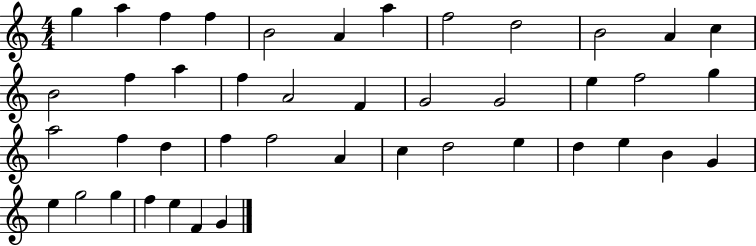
{
  \clef treble
  \numericTimeSignature
  \time 4/4
  \key c \major
  g''4 a''4 f''4 f''4 | b'2 a'4 a''4 | f''2 d''2 | b'2 a'4 c''4 | \break b'2 f''4 a''4 | f''4 a'2 f'4 | g'2 g'2 | e''4 f''2 g''4 | \break a''2 f''4 d''4 | f''4 f''2 a'4 | c''4 d''2 e''4 | d''4 e''4 b'4 g'4 | \break e''4 g''2 g''4 | f''4 e''4 f'4 g'4 | \bar "|."
}